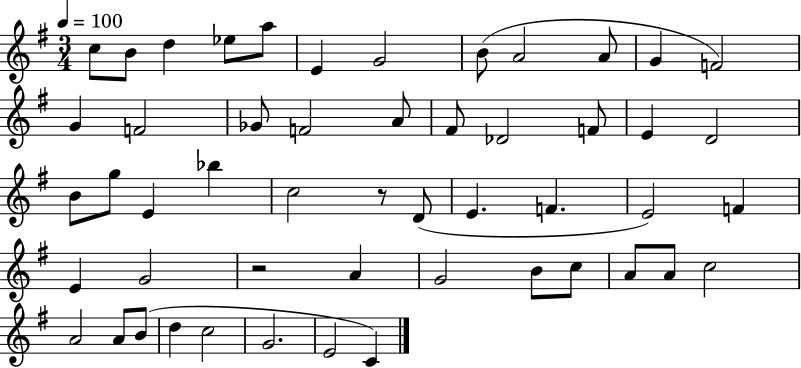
C5/e B4/e D5/q Eb5/e A5/e E4/q G4/h B4/e A4/h A4/e G4/q F4/h G4/q F4/h Gb4/e F4/h A4/e F#4/e Db4/h F4/e E4/q D4/h B4/e G5/e E4/q Bb5/q C5/h R/e D4/e E4/q. F4/q. E4/h F4/q E4/q G4/h R/h A4/q G4/h B4/e C5/e A4/e A4/e C5/h A4/h A4/e B4/e D5/q C5/h G4/h. E4/h C4/q